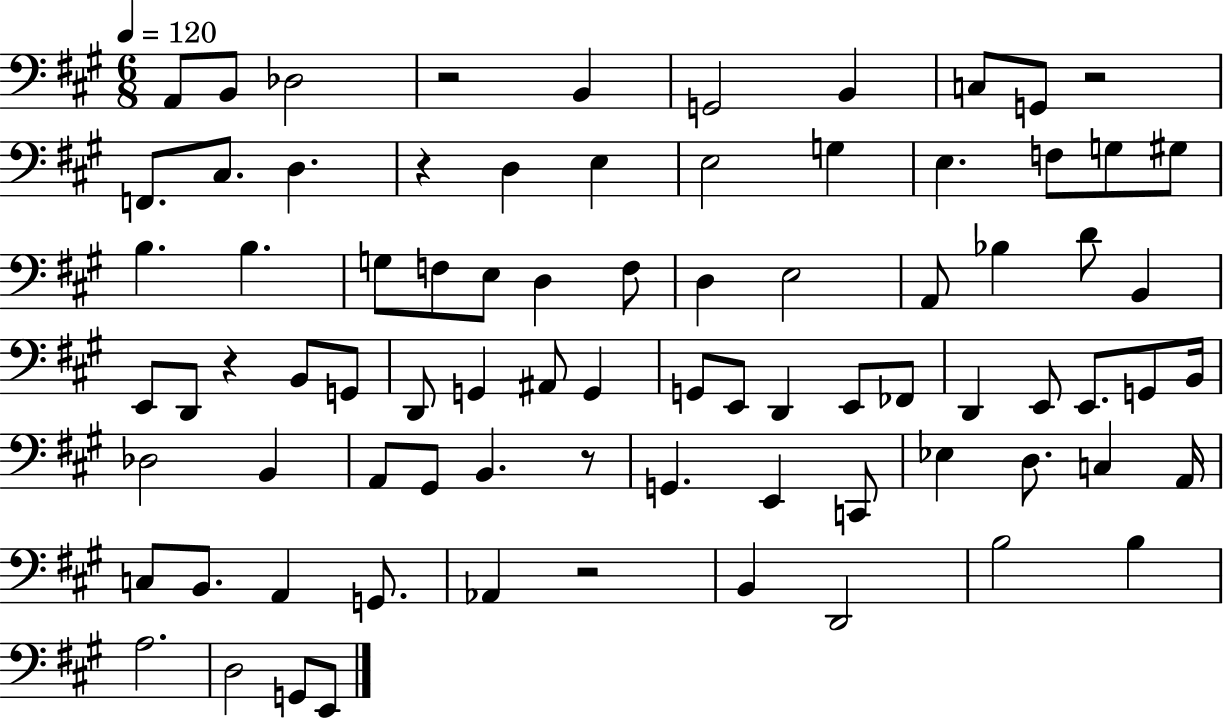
{
  \clef bass
  \numericTimeSignature
  \time 6/8
  \key a \major
  \tempo 4 = 120
  a,8 b,8 des2 | r2 b,4 | g,2 b,4 | c8 g,8 r2 | \break f,8. cis8. d4. | r4 d4 e4 | e2 g4 | e4. f8 g8 gis8 | \break b4. b4. | g8 f8 e8 d4 f8 | d4 e2 | a,8 bes4 d'8 b,4 | \break e,8 d,8 r4 b,8 g,8 | d,8 g,4 ais,8 g,4 | g,8 e,8 d,4 e,8 fes,8 | d,4 e,8 e,8. g,8 b,16 | \break des2 b,4 | a,8 gis,8 b,4. r8 | g,4. e,4 c,8 | ees4 d8. c4 a,16 | \break c8 b,8. a,4 g,8. | aes,4 r2 | b,4 d,2 | b2 b4 | \break a2. | d2 g,8 e,8 | \bar "|."
}